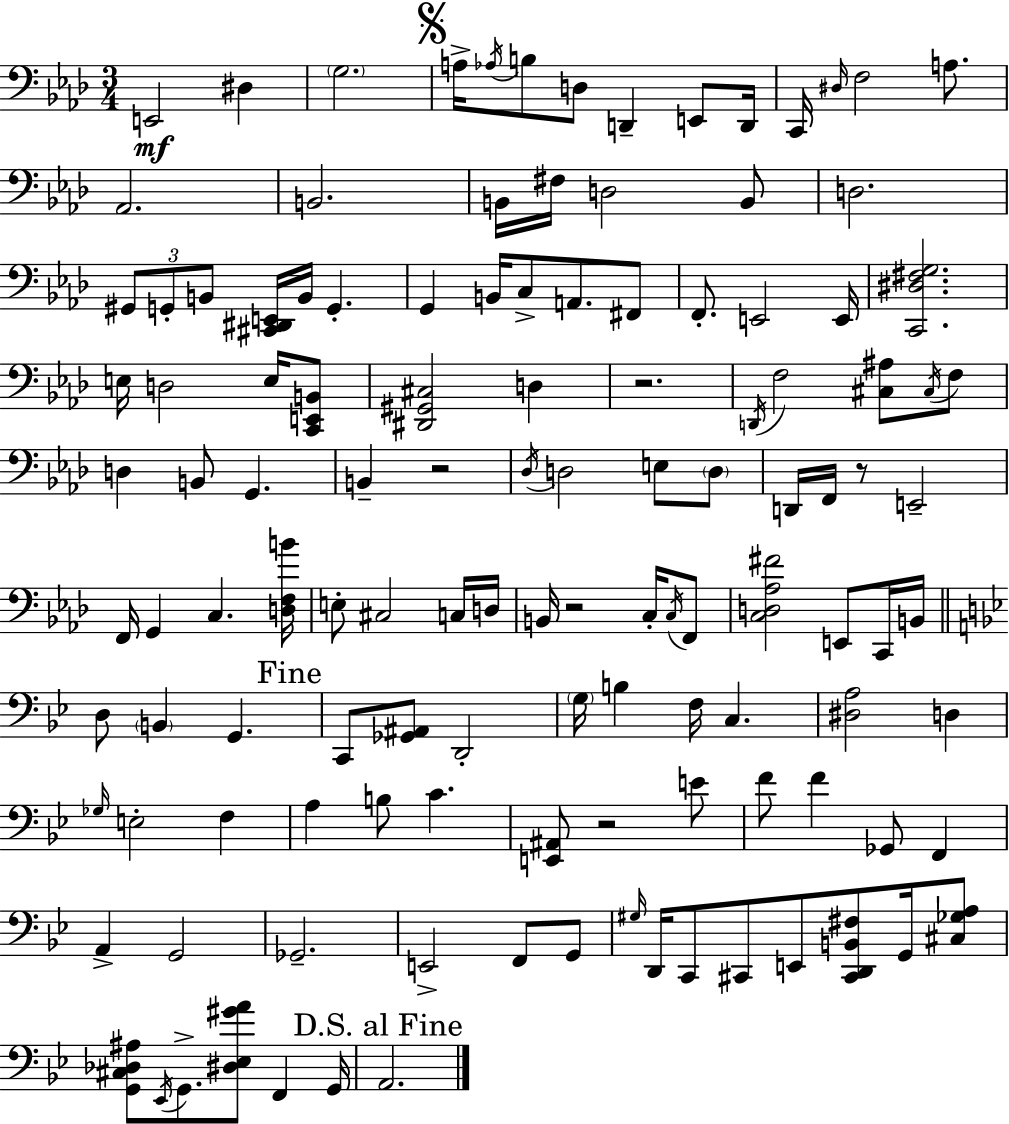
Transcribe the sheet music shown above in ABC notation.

X:1
T:
M:3/4
L:1/8
K:Ab clef=bass
!mf!=E,,4 ^D,2 | G,6 !segno!| !accent!=A,/2 {/_A,/2} =B, =D, !tenuto!=D,,2 =E,, =D,,/2 | C,,/2 {^D,/2} F,4 =A,3/2 |
A,,6 | =B,,6 | =B,,/2 ^F,/2 =D,4 =B,, | =D,6 |
(3^G,, .=G,, =B,, [^C,,^D,,=E,,]/2 =B,,/2 .=G,,3 | G,,2 =B,,/2 !accent!C, =A,,3/2 ^F,, | .F,,3/2 =E,,4 =E,,/2 | [C,,^D,^F,G,]6 |
=E,/2 =D,4 =E,/2 [C,,=E,,=B,,] | [^D,,^G,,^C,]4 =D,2 | z6 | {/=D,,/2} F,4 [^C,^A,] {/^C,/2} F, |
=D,2 =B,, G,,3 | !tenuto!=B,,2 z4 | {/D,/2} =D,4 =E, =D, | =D,,/2 F,,/2 z !tenuto!=E,,4 |
F,,/2 G,,2 C,3 [=D,F,=B]/2 | .=E, ^C,4 =C,/2 =D,/2 | =B,,/2 z4 .C,/2 {/C,/2} F,, | [C,=D,A,^F]4 =E,, C,,/2 =B,,/2 ||
K:Bb clef=bass
D, =B,,2 G,,3 "^Fine"| C,, [_G,,^A,,] .D,,4 | G,/2 =B,2 F,/2 C,3 | [^D,A,]4 =D,2 |
{_G,/2} .=E,4 F,2 | A,2 =B, C3 | [=E,,^A,,] z4 =E | F F2 _G,, F,,2 |
!accent!A,,2 G,,4 | !tenuto!_G,,6 | !accent!=E,,4 F,, G,, | {^G,/2} D,,/2 C,, ^C,, =E,, [^C,,D,,=B,,^F,] =G,,/2 [^C,_G,A,] |
[G,,^C,_D,^A,] {/E,,/2} !accent!G,,3/2 [^D,E,^G=A] F,,2 =G,,/2 | A,,6 "^D.S. al Fine"|]